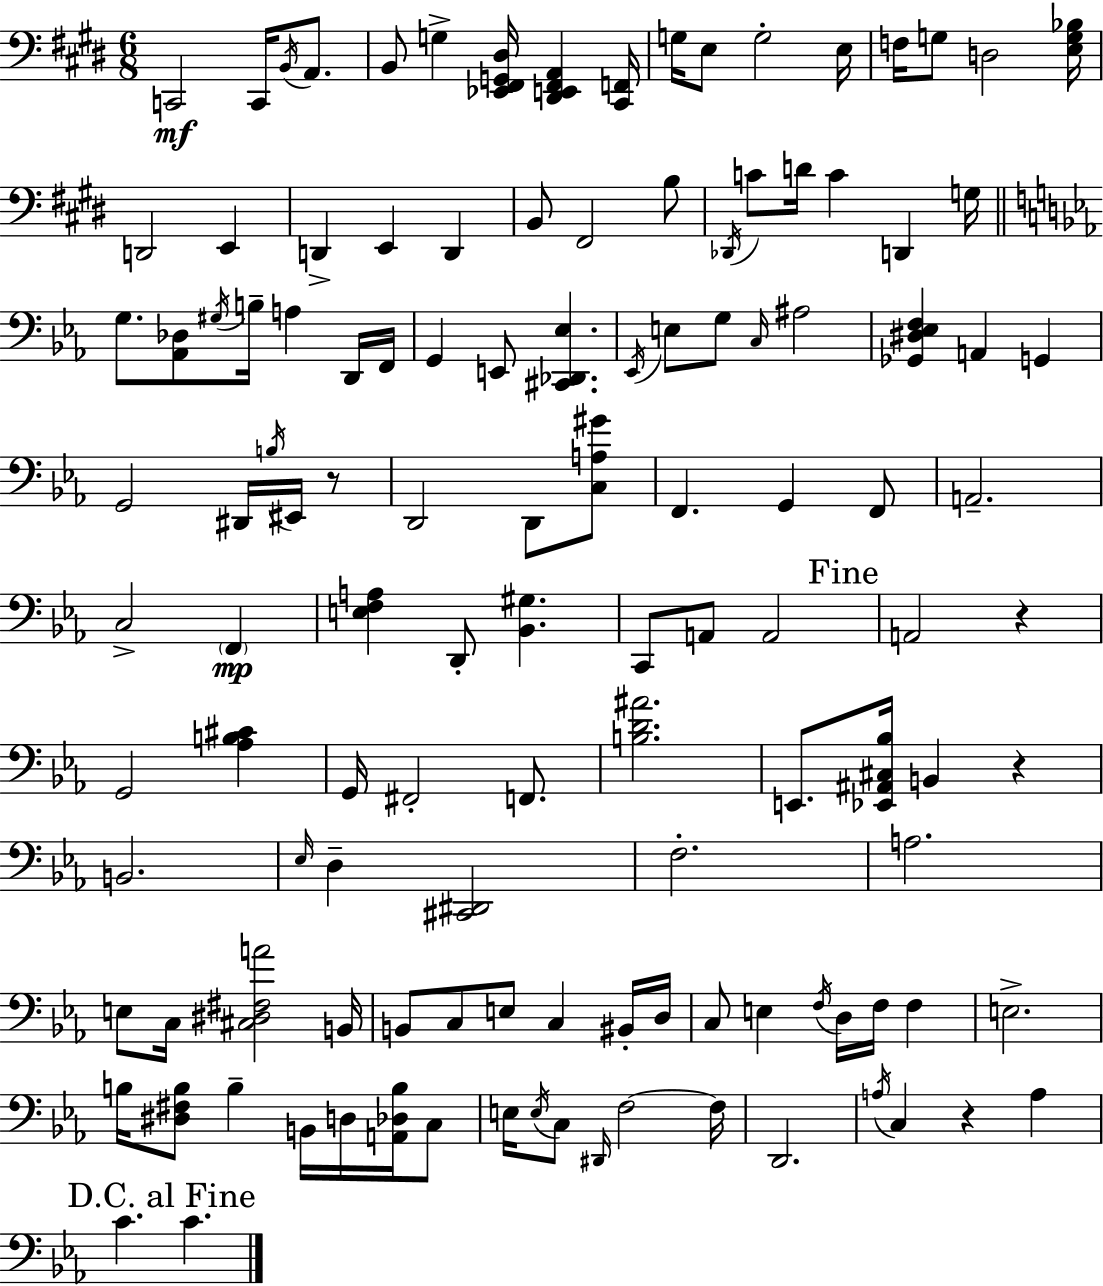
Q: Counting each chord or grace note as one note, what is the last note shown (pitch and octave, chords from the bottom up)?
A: C4